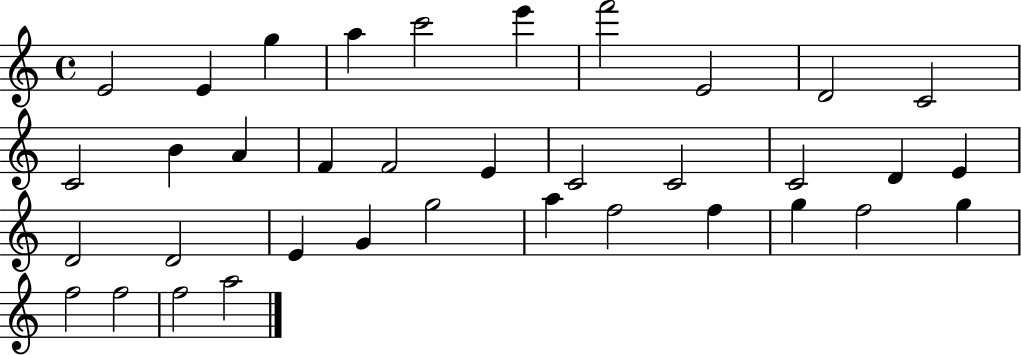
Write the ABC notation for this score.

X:1
T:
M:C
L:1/8
K:C
E4 E2 g2 | a2 c'4 e'2 | f'4 E4 | D4 C4 |
C4 B2 A2 | F2 F4 E2 | C4 C4 | C4 D2 E2 |
D4 D4 | E2 G2 g4 | a2 f4 f2 | g2 f4 g2 |
f4 f4 | f4 a4 |]